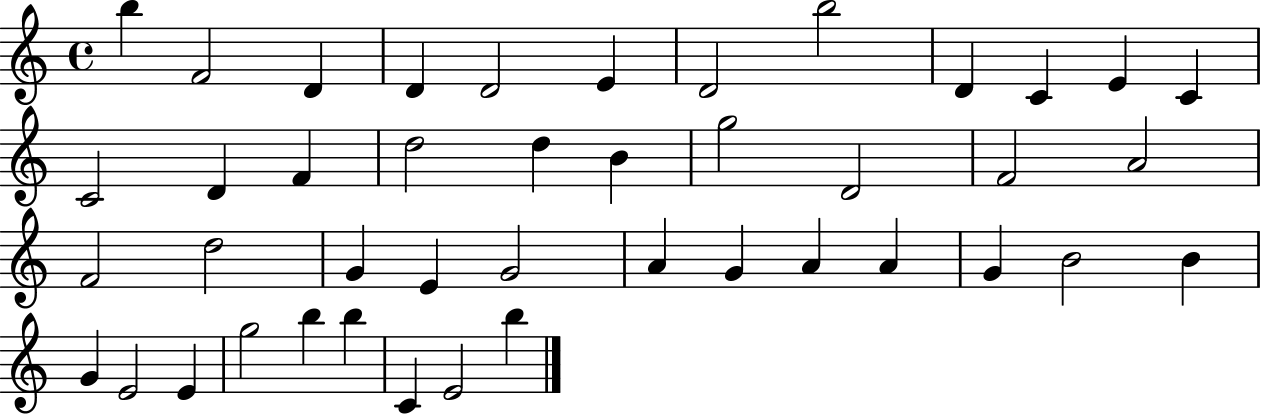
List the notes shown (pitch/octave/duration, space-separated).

B5/q F4/h D4/q D4/q D4/h E4/q D4/h B5/h D4/q C4/q E4/q C4/q C4/h D4/q F4/q D5/h D5/q B4/q G5/h D4/h F4/h A4/h F4/h D5/h G4/q E4/q G4/h A4/q G4/q A4/q A4/q G4/q B4/h B4/q G4/q E4/h E4/q G5/h B5/q B5/q C4/q E4/h B5/q